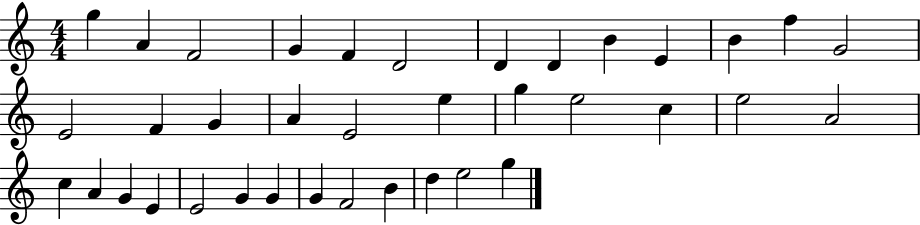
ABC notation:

X:1
T:
M:4/4
L:1/8
K:C
g2 A2 F4 | G2 F2 D4 | D2 D2 B2 E2 | B2 f2 G4 |
E4 F2 G2 | A2 E4 e2 | g2 e4 c2 | e4 A4 |
c2 A2 G2 E2 | E4 G2 G2 | G2 F4 B2 | d2 e4 g2 |]